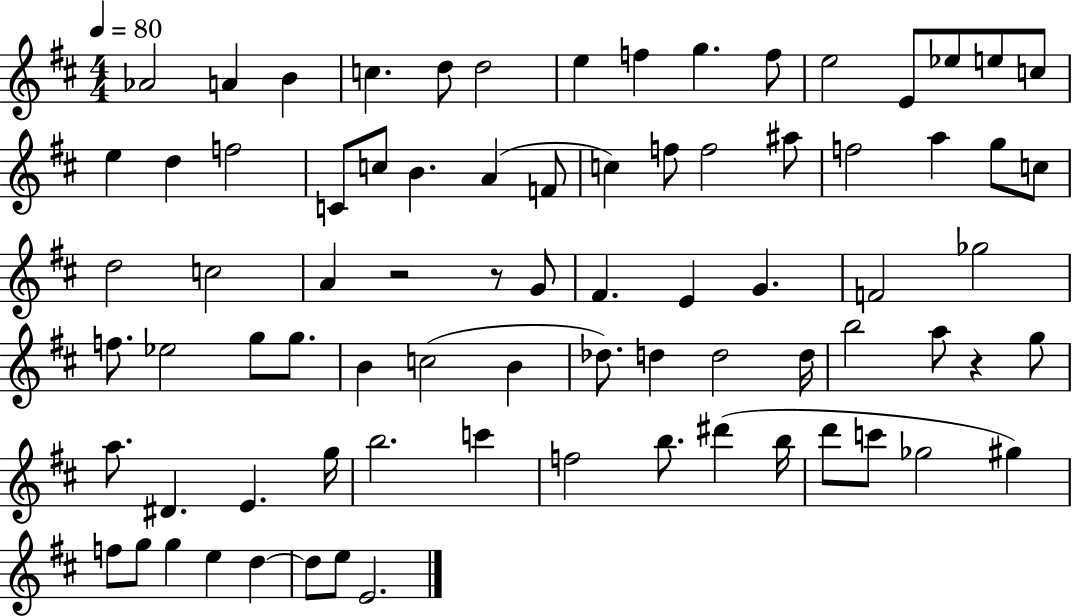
Ab4/h A4/q B4/q C5/q. D5/e D5/h E5/q F5/q G5/q. F5/e E5/h E4/e Eb5/e E5/e C5/e E5/q D5/q F5/h C4/e C5/e B4/q. A4/q F4/e C5/q F5/e F5/h A#5/e F5/h A5/q G5/e C5/e D5/h C5/h A4/q R/h R/e G4/e F#4/q. E4/q G4/q. F4/h Gb5/h F5/e. Eb5/h G5/e G5/e. B4/q C5/h B4/q Db5/e. D5/q D5/h D5/s B5/h A5/e R/q G5/e A5/e. D#4/q. E4/q. G5/s B5/h. C6/q F5/h B5/e. D#6/q B5/s D6/e C6/e Gb5/h G#5/q F5/e G5/e G5/q E5/q D5/q D5/e E5/e E4/h.